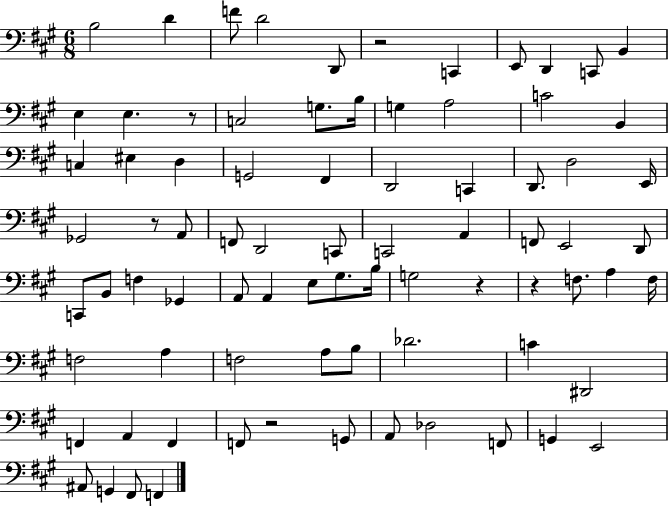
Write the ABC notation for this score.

X:1
T:
M:6/8
L:1/8
K:A clef=bass
B,4 D2 | =F D4 D,, | z4 =C,,2 | E,, D,,2 =C,, B,,2 |
E,2 E,3 z | =C,4 =G,3/2 B,/2 | =G,2 A,4 | =C4 B,,2 |
=C,2 ^E,2 D,2 | =G,,4 F,,2 | D,,4 =C,,2 | D,,3/2 D,4 E,,/2 |
_G,,4 z A,, | =F,, D,,4 =C,, | =C,,4 A,,2 | =F,, E,,4 D,, |
=C,, B,, =F,2 _G,,2 | A,, A,,2 E, G,3/2 B,/2 | =G,4 z2 | z2 =F,3/2 A,2 =F,/2 |
=F,4 A,2 | =F,4 A, B, | _D6 | =C2 ^D,,4 |
=F,,2 A,,2 =F,,2 | =F,, z4 =G,, | A,, _D,4 =F,, | =G,,2 E,,4 |
^A,, =G,,2 F,, =F,,2 |]